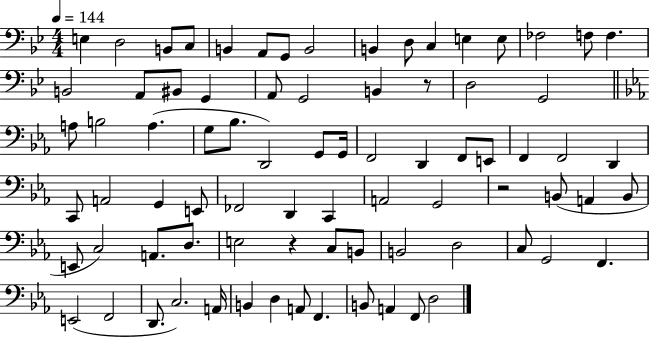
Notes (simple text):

E3/q D3/h B2/e C3/e B2/q A2/e G2/e B2/h B2/q D3/e C3/q E3/q E3/e Fb3/h F3/e F3/q. B2/h A2/e B#2/e G2/q A2/e G2/h B2/q R/e D3/h G2/h A3/e B3/h A3/q. G3/e Bb3/e. D2/h G2/e G2/s F2/h D2/q F2/e E2/e F2/q F2/h D2/q C2/e A2/h G2/q E2/e Fb2/h D2/q C2/q A2/h G2/h R/h B2/e A2/q B2/e E2/e C3/h A2/e. D3/e. E3/h R/q C3/e B2/e B2/h D3/h C3/e G2/h F2/q. E2/h F2/h D2/e. C3/h. A2/s B2/q D3/q A2/e F2/q. B2/e A2/q F2/e D3/h